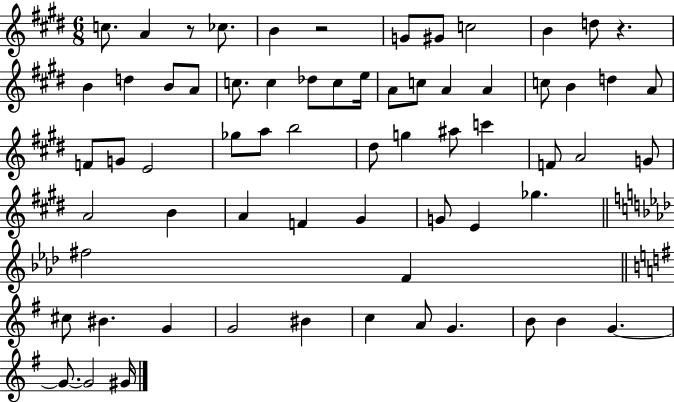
X:1
T:
M:6/8
L:1/8
K:E
=c3/2 A2 z _c3/2 | B2 z4 | =G ^G =c4 | B2 =d z3 |
B2 =d2 B A | =c3/2 =c2 _d =c e/2 | A =c A2 A2 | =c B2 =d2 A |
=F =G E4 | _g a b4 | d =g2 ^a =c'2 | =F A4 =G |
A4 B2 | A2 =F2 G2 | =G E2 _g3 ||
K:Fm
^f4 =F2 ||
K:Em
^c ^B3 G2 | G4 ^B2 | c2 A G3 | B B2 G3- |
G3/2- G4 ^G/2 |]